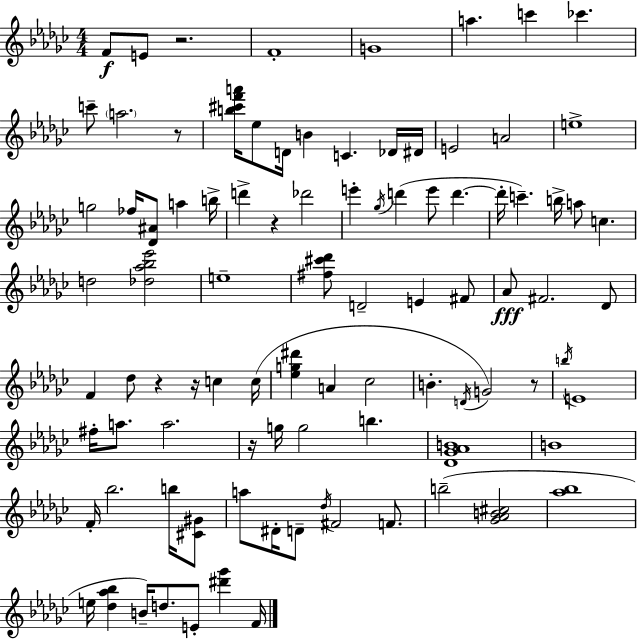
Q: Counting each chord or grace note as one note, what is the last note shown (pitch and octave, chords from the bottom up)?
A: F4